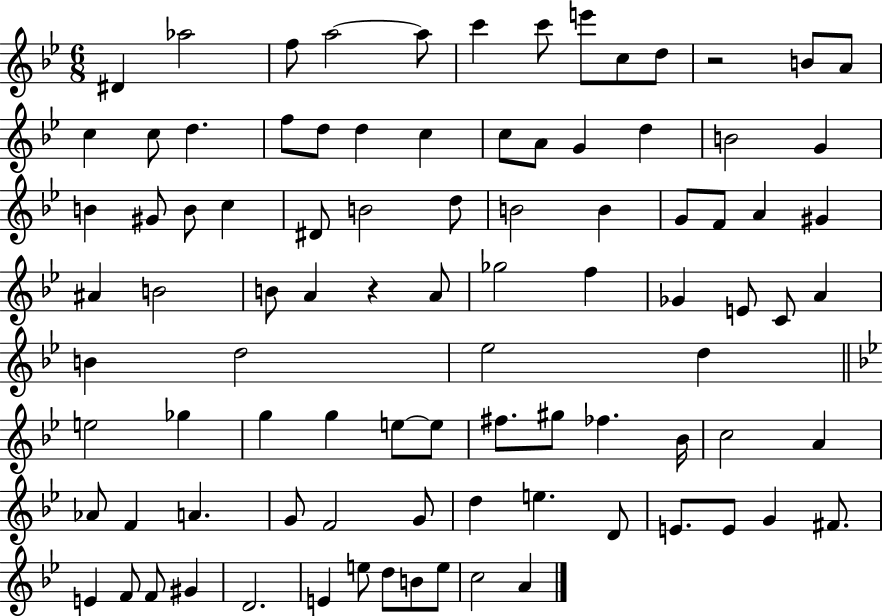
D#4/q Ab5/h F5/e A5/h A5/e C6/q C6/e E6/e C5/e D5/e R/h B4/e A4/e C5/q C5/e D5/q. F5/e D5/e D5/q C5/q C5/e A4/e G4/q D5/q B4/h G4/q B4/q G#4/e B4/e C5/q D#4/e B4/h D5/e B4/h B4/q G4/e F4/e A4/q G#4/q A#4/q B4/h B4/e A4/q R/q A4/e Gb5/h F5/q Gb4/q E4/e C4/e A4/q B4/q D5/h Eb5/h D5/q E5/h Gb5/q G5/q G5/q E5/e E5/e F#5/e. G#5/e Fb5/q. Bb4/s C5/h A4/q Ab4/e F4/q A4/q. G4/e F4/h G4/e D5/q E5/q. D4/e E4/e. E4/e G4/q F#4/e. E4/q F4/e F4/e G#4/q D4/h. E4/q E5/e D5/e B4/e E5/e C5/h A4/q